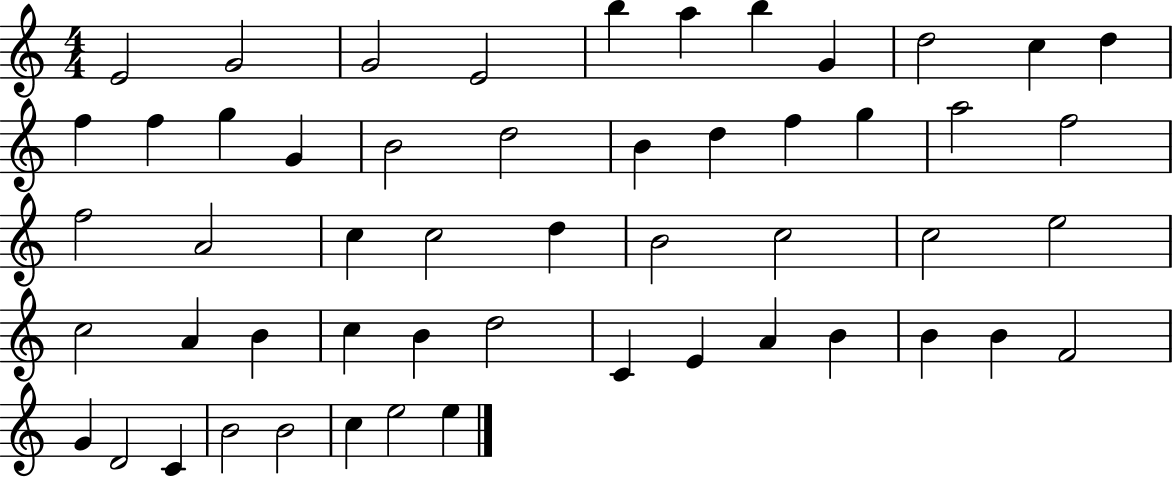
E4/h G4/h G4/h E4/h B5/q A5/q B5/q G4/q D5/h C5/q D5/q F5/q F5/q G5/q G4/q B4/h D5/h B4/q D5/q F5/q G5/q A5/h F5/h F5/h A4/h C5/q C5/h D5/q B4/h C5/h C5/h E5/h C5/h A4/q B4/q C5/q B4/q D5/h C4/q E4/q A4/q B4/q B4/q B4/q F4/h G4/q D4/h C4/q B4/h B4/h C5/q E5/h E5/q